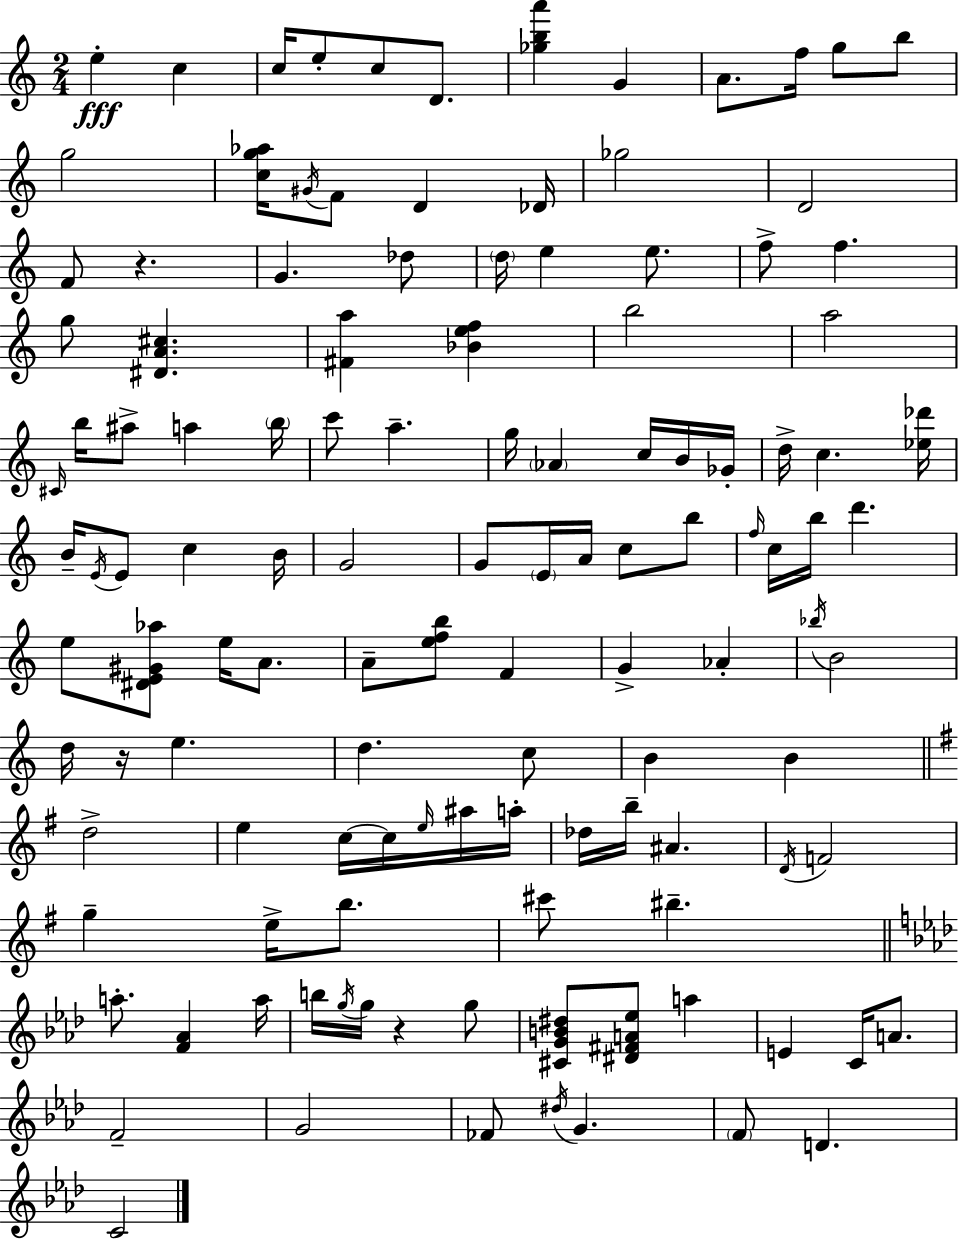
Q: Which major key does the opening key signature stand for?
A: C major